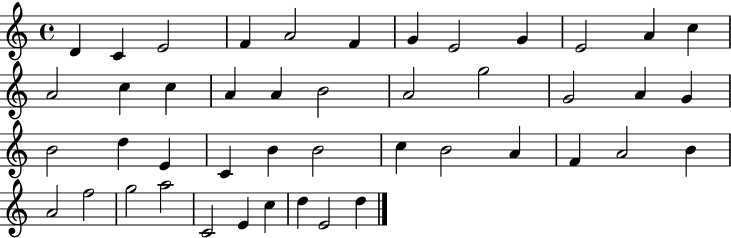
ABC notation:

X:1
T:
M:C
L:1/8
K:C
D2 C2 E4 | F2 A4 F2 | G2 E4 G2 | E4 A2 c2 |
A4 c2 c2 | A2 A2 B4 | A4 g4 | G4 A2 G2 |
B4 d2 E2 | C2 B2 B4 | c2 B4 A2 | F2 A4 B2 |
A4 f4 | g4 a4 | C4 E2 c2 | d2 E4 d2 |]